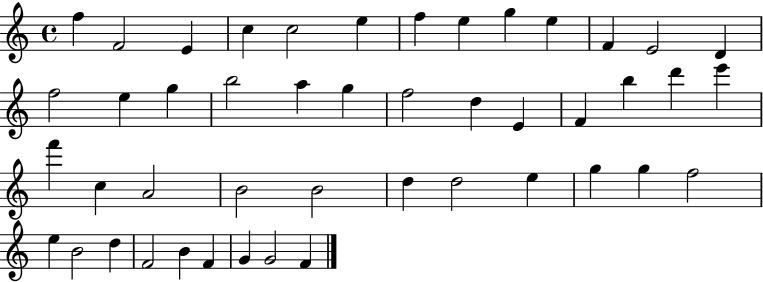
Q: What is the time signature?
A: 4/4